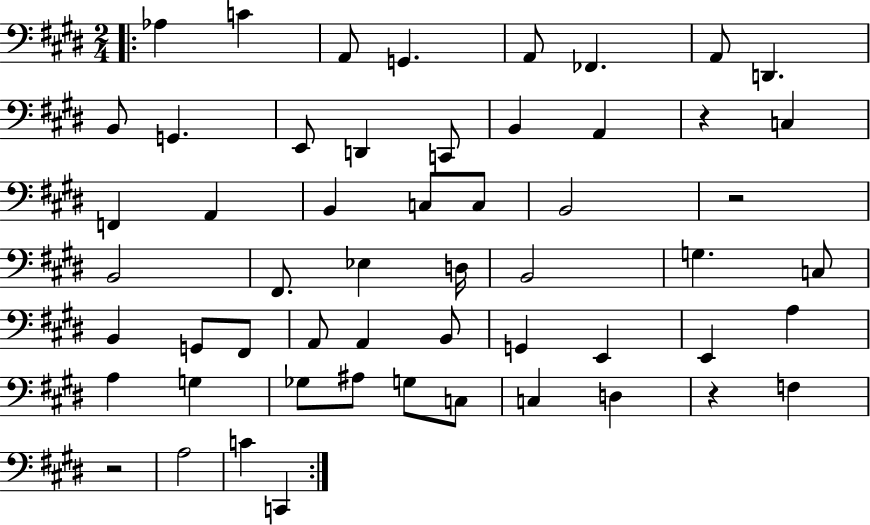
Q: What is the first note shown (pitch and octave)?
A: Ab3